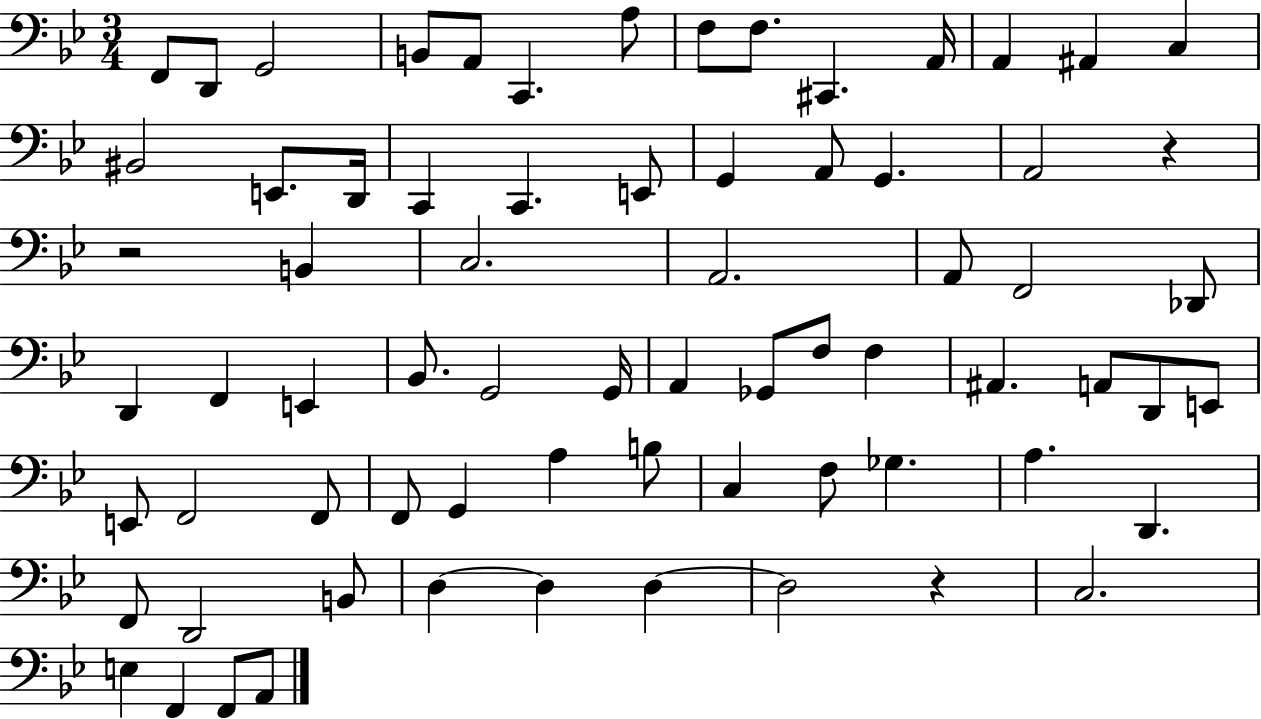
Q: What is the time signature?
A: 3/4